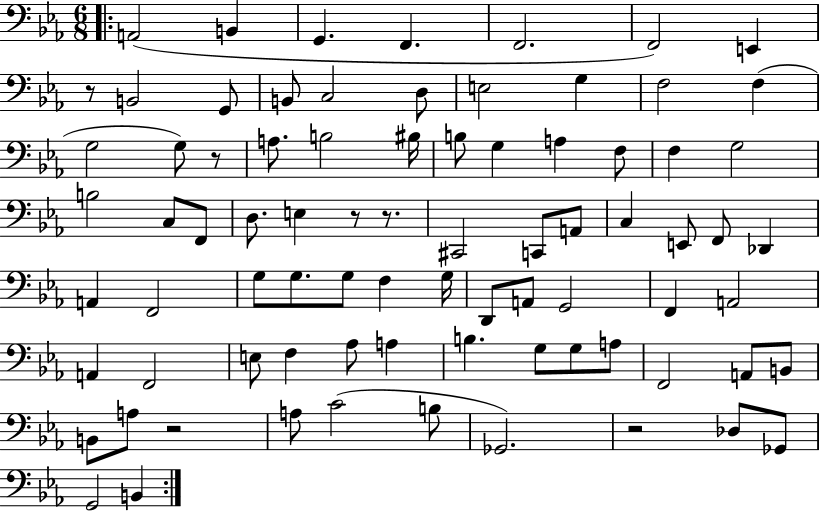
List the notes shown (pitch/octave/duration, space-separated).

A2/h B2/q G2/q. F2/q. F2/h. F2/h E2/q R/e B2/h G2/e B2/e C3/h D3/e E3/h G3/q F3/h F3/q G3/h G3/e R/e A3/e. B3/h B#3/s B3/e G3/q A3/q F3/e F3/q G3/h B3/h C3/e F2/e D3/e. E3/q R/e R/e. C#2/h C2/e A2/e C3/q E2/e F2/e Db2/q A2/q F2/h G3/e G3/e. G3/e F3/q G3/s D2/e A2/e G2/h F2/q A2/h A2/q F2/h E3/e F3/q Ab3/e A3/q B3/q. G3/e G3/e A3/e F2/h A2/e B2/e B2/e A3/e R/h A3/e C4/h B3/e Gb2/h. R/h Db3/e Gb2/e G2/h B2/q